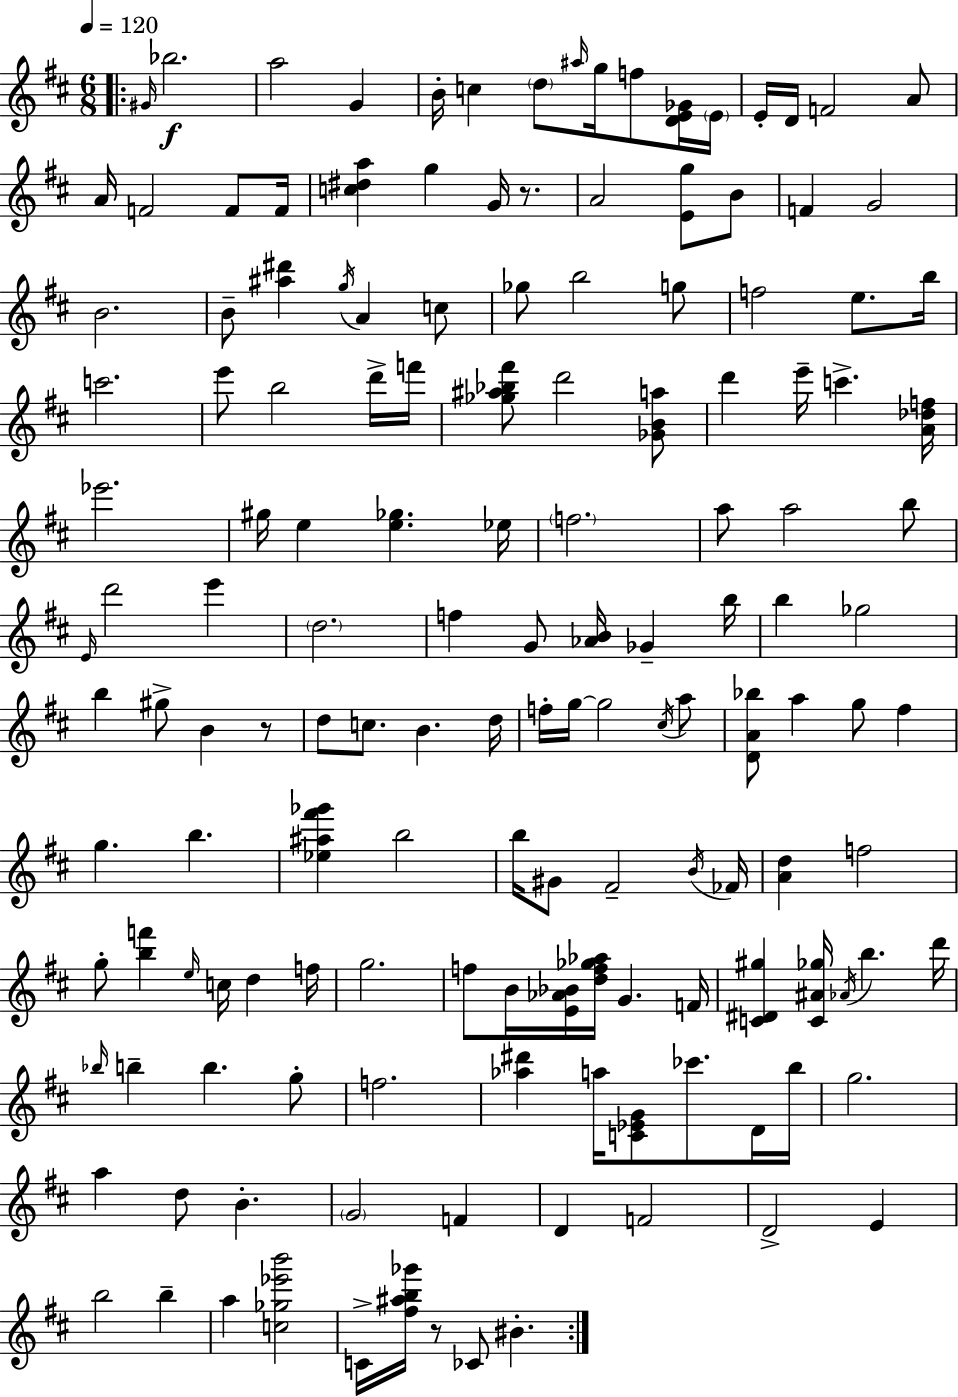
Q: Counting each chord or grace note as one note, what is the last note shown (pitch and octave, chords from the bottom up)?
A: B#4